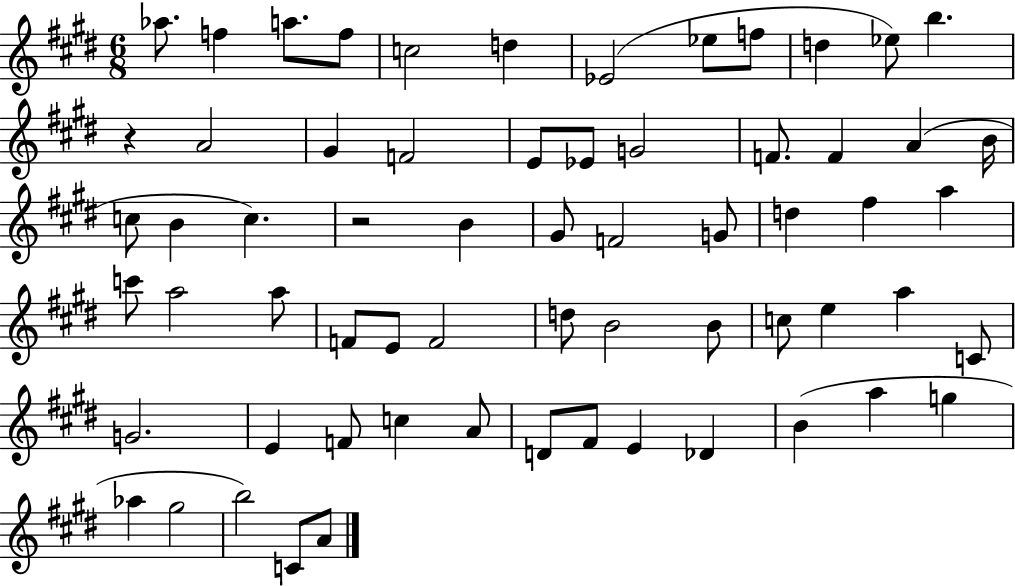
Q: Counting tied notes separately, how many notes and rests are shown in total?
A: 64